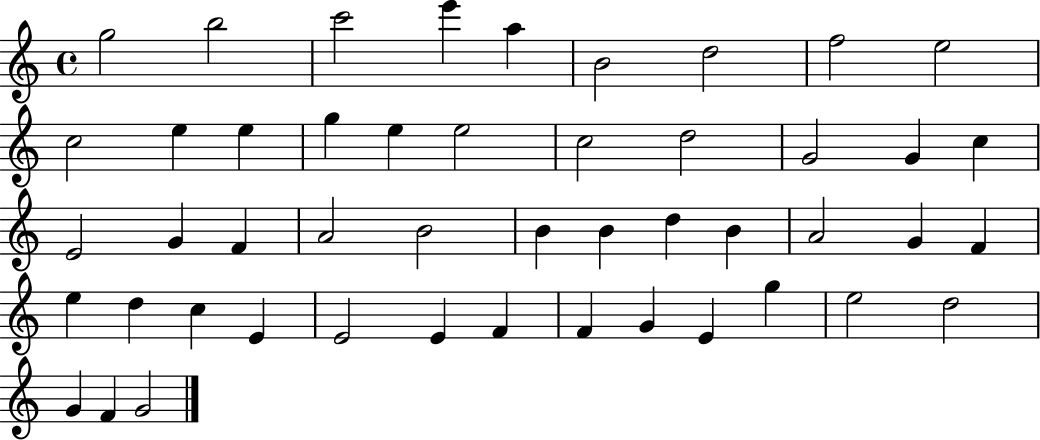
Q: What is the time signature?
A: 4/4